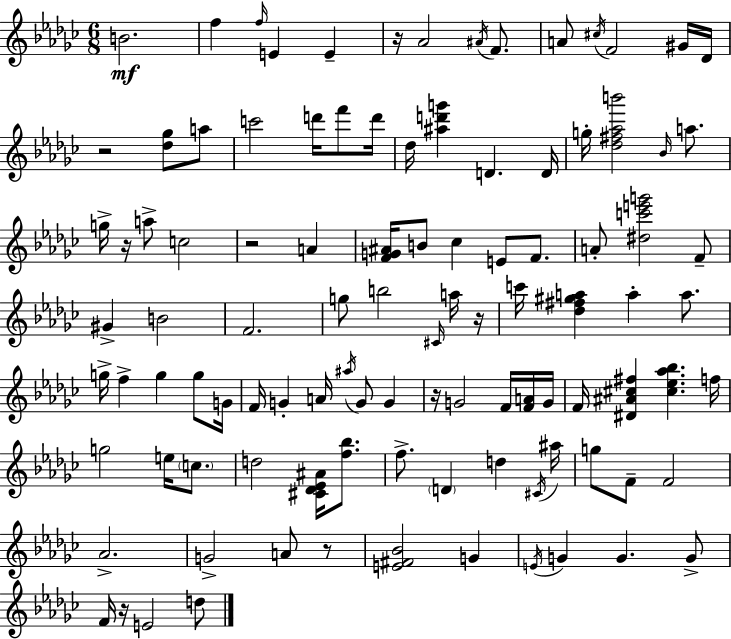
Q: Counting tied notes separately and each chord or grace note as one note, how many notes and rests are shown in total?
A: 103